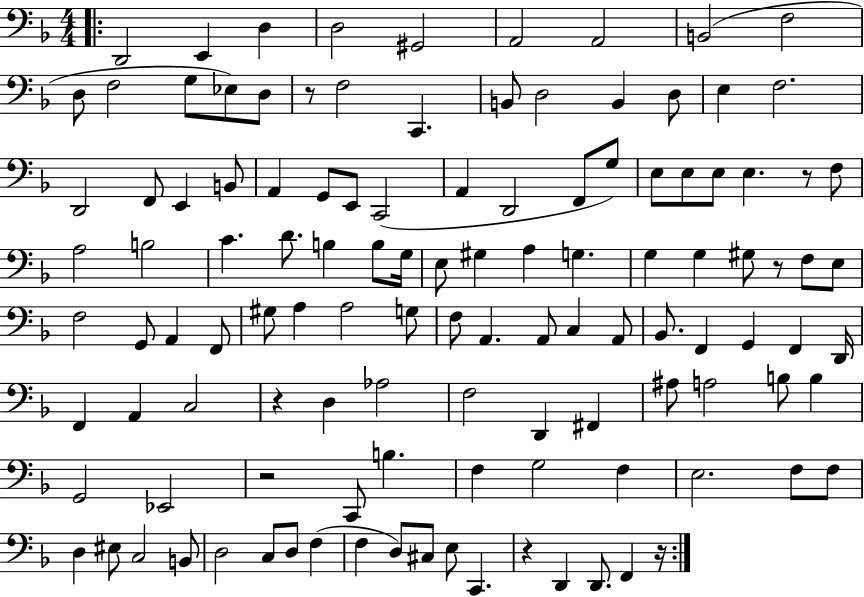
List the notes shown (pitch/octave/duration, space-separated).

D2/h E2/q D3/q D3/h G#2/h A2/h A2/h B2/h F3/h D3/e F3/h G3/e Eb3/e D3/e R/e F3/h C2/q. B2/e D3/h B2/q D3/e E3/q F3/h. D2/h F2/e E2/q B2/e A2/q G2/e E2/e C2/h A2/q D2/h F2/e G3/e E3/e E3/e E3/e E3/q. R/e F3/e A3/h B3/h C4/q. D4/e. B3/q B3/e G3/s E3/e G#3/q A3/q G3/q. G3/q G3/q G#3/e R/e F3/e E3/e F3/h G2/e A2/q F2/e G#3/e A3/q A3/h G3/e F3/e A2/q. A2/e C3/q A2/e Bb2/e. F2/q G2/q F2/q D2/s F2/q A2/q C3/h R/q D3/q Ab3/h F3/h D2/q F#2/q A#3/e A3/h B3/e B3/q G2/h Eb2/h R/h C2/e B3/q. F3/q G3/h F3/q E3/h. F3/e F3/e D3/q E#3/e C3/h B2/e D3/h C3/e D3/e F3/q F3/q D3/e C#3/e E3/e C2/q. R/q D2/q D2/e. F2/q R/s